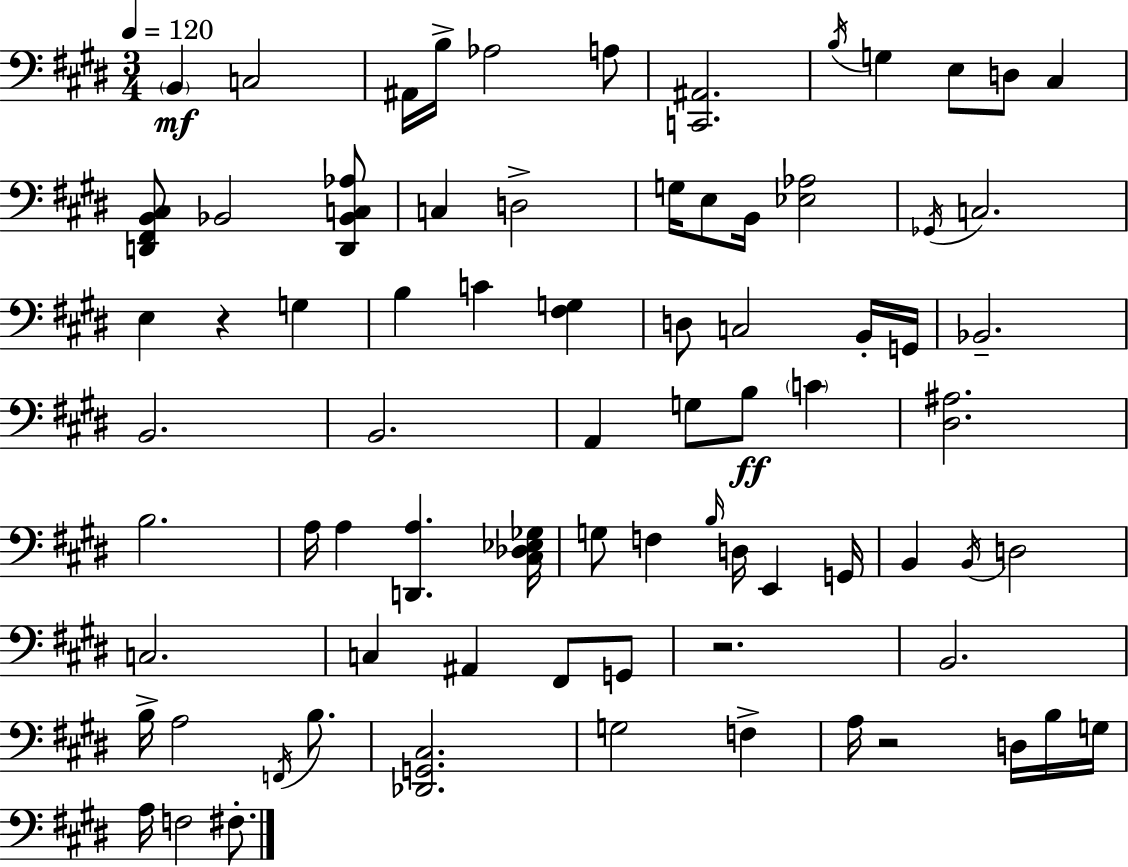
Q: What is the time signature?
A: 3/4